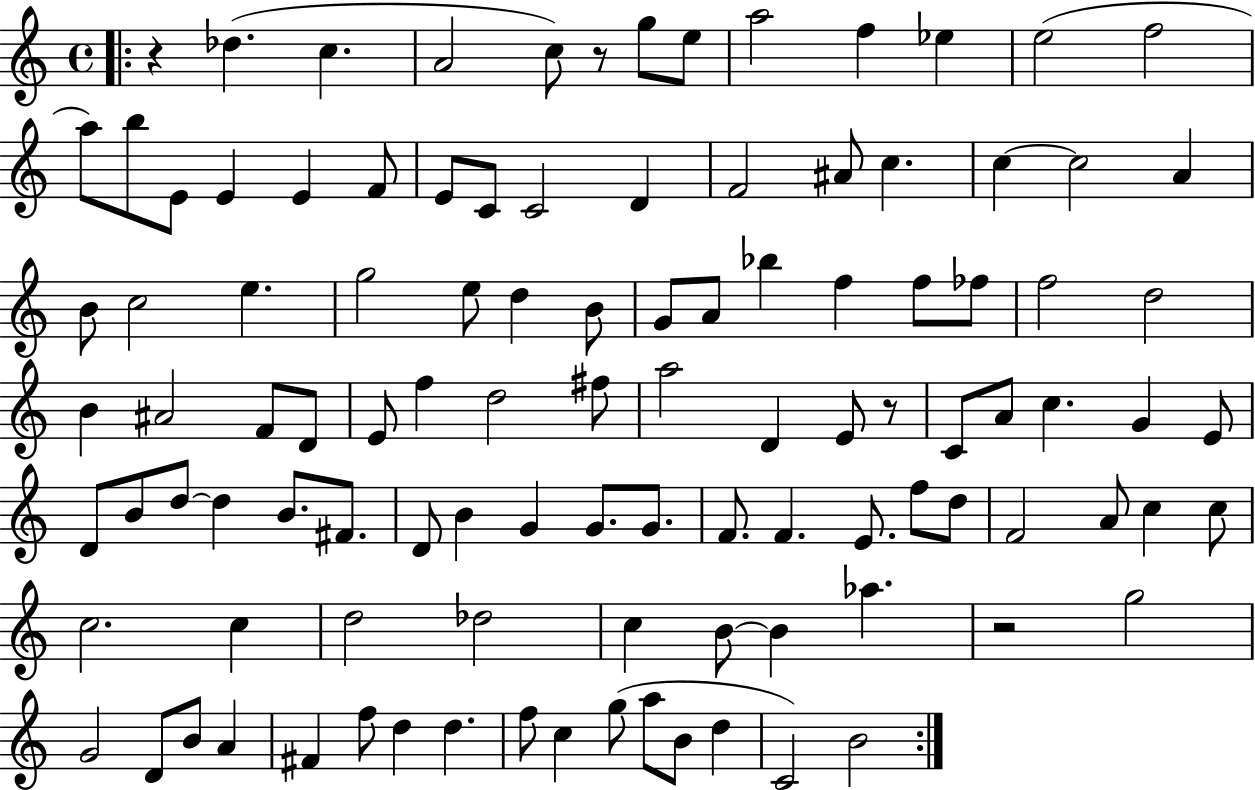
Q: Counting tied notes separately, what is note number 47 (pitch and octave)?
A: E4